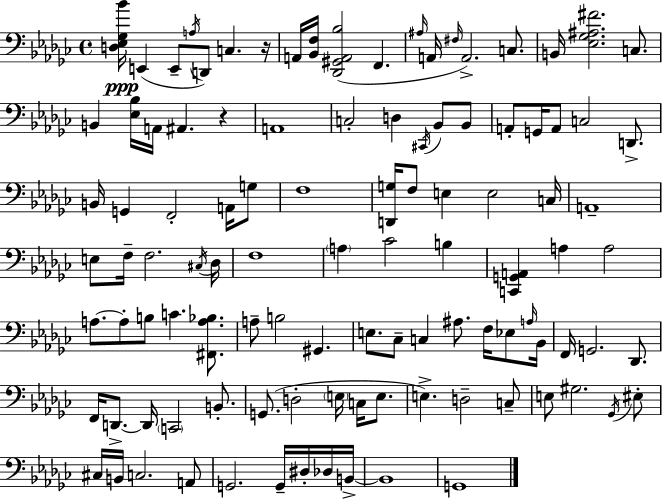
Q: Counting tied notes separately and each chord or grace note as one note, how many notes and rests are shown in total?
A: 106